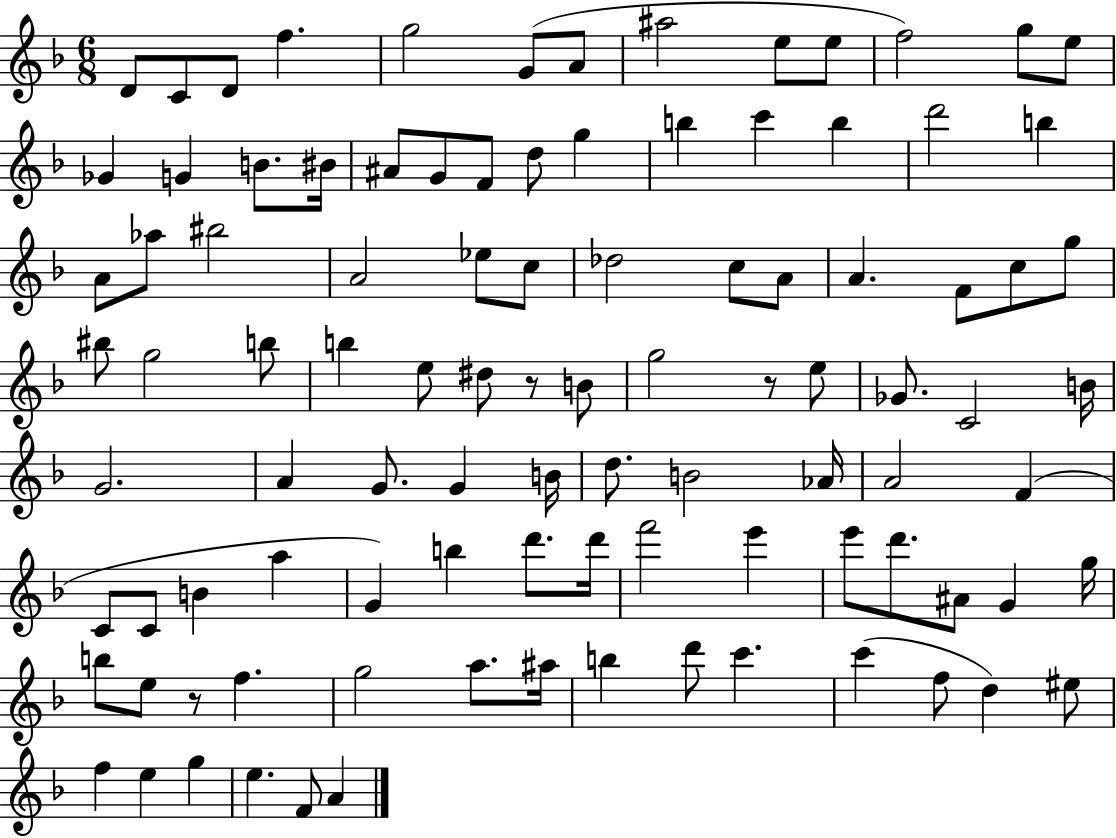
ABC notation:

X:1
T:
M:6/8
L:1/8
K:F
D C D f3 | g4 (G A | ^a4 e e | f4) g e |
_G2 =G2 =B3/2 ^B/2 | ^A G F d g2 | =b2 c'2 =b2 | d'4 =b2 |
A _a ^b4 | A4 _e c | _d4 c A | A3 F c g |
^b g4 =b | =b2 e ^d z =B | g4 z e | _G3/2 C4 =B/2 |
G6 | A2 G3/2 G2 =B/2 | d3/2 =B4 _A/2 | A4 (F2 |
C C =B2 a2 | G2) =b2 d'3/2 d'/2 | f'4 e'2 | e' d'3/2 ^A G2 g/2 |
=b e z f3 | g4 a3/2 ^a/2 | =b2 d' c'3 | (c'2 f d2) ^e |
f2 e2 g2 | e3 F A2 |]